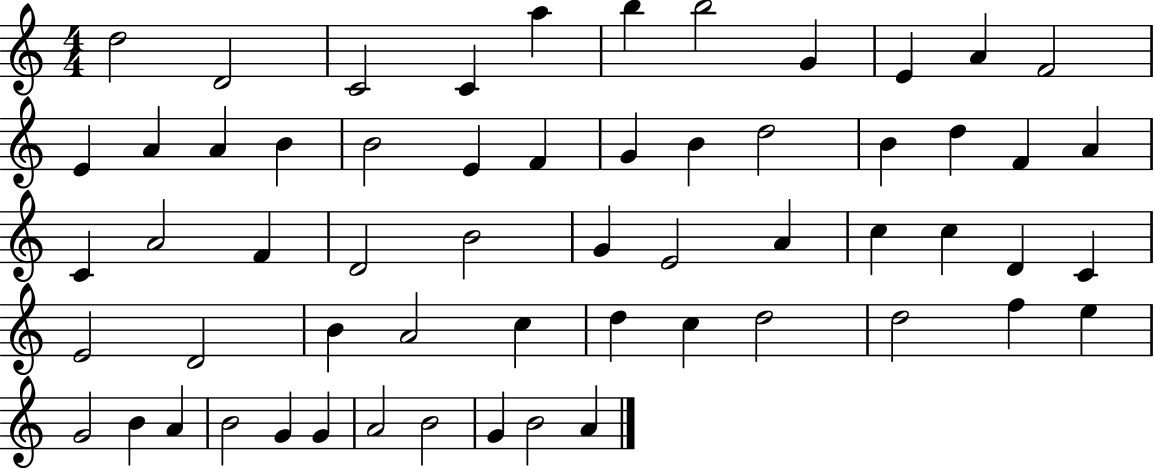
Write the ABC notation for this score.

X:1
T:
M:4/4
L:1/8
K:C
d4 D4 | C4 C2 a2 | b2 b4 G2 | E2 A2 F4 |
E2 A2 A2 B2 | B4 E2 F2 | G2 B2 d4 | B2 d2 F2 A2 |
C2 A4 F2 | D4 B4 | G2 E4 A2 | c2 c2 D2 C2 |
E4 D4 | B2 A4 c2 | d2 c2 d4 | d4 f2 e2 |
G4 B2 A2 | B4 G2 G2 | A4 B4 | G2 B4 A2 |]